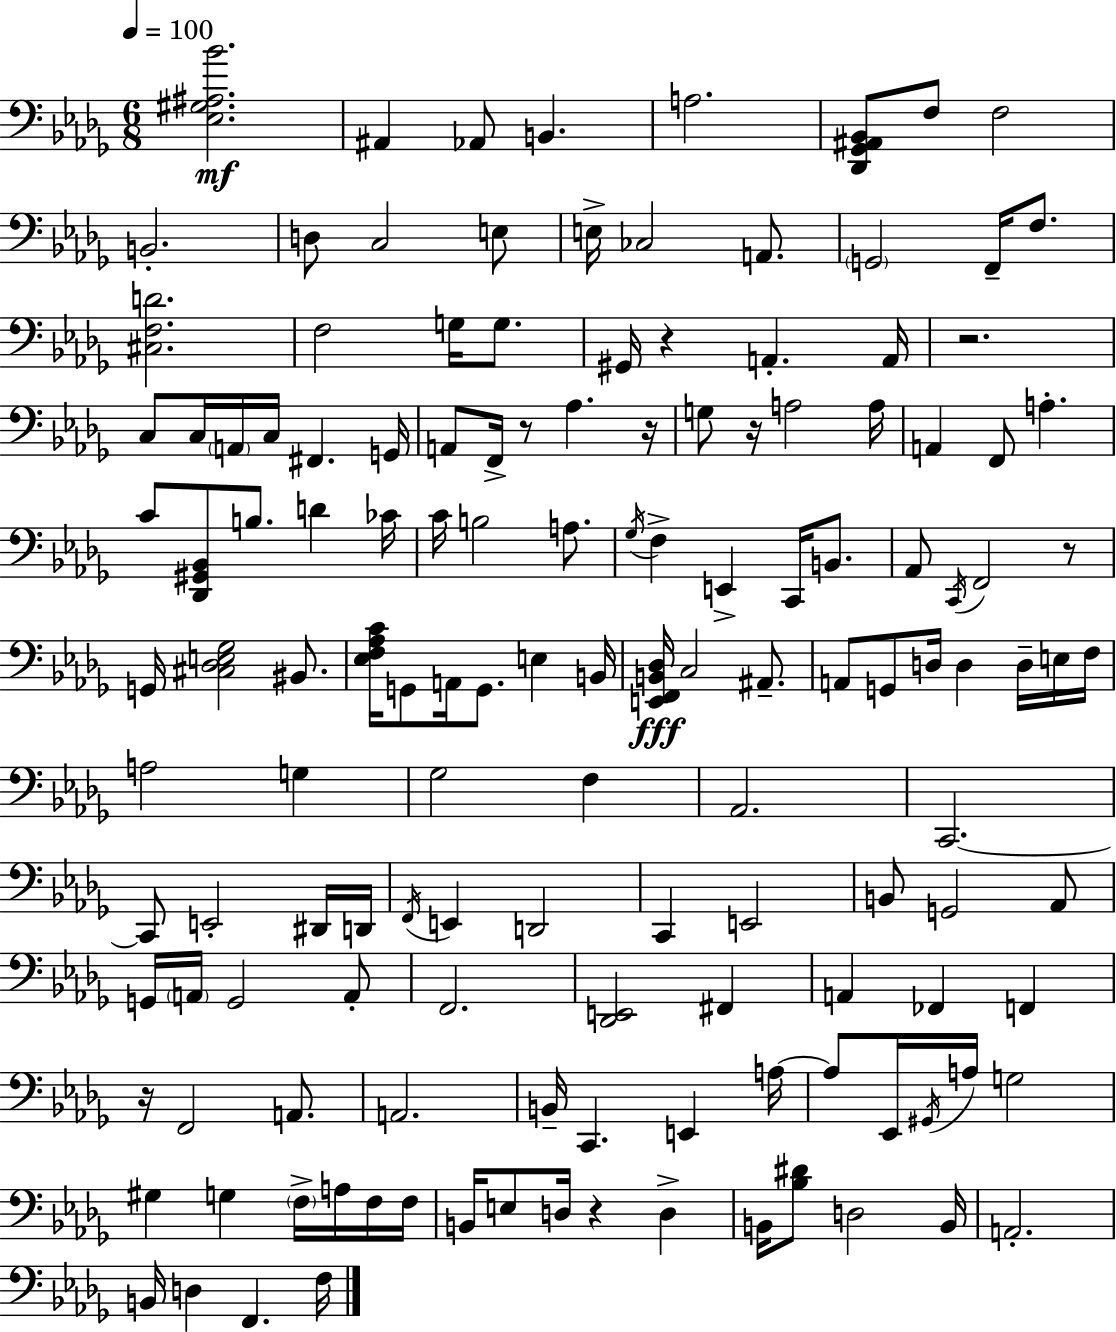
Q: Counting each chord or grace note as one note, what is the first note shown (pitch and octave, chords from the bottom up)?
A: [Eb3,G#3,A#3,Bb4]